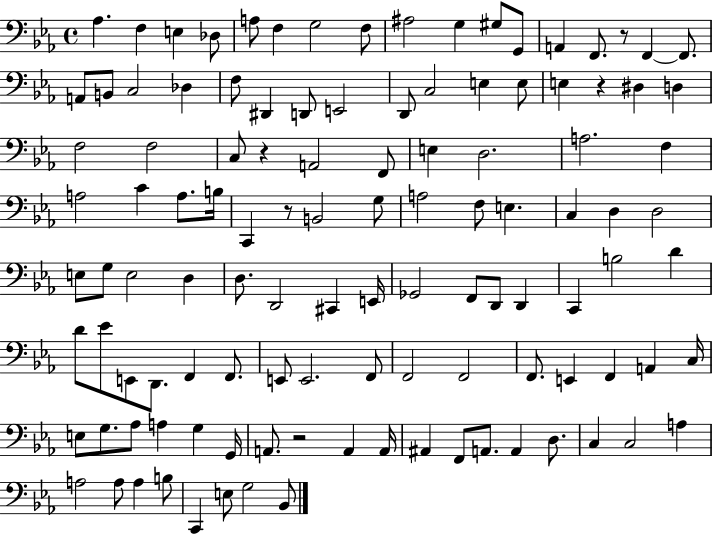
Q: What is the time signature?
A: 4/4